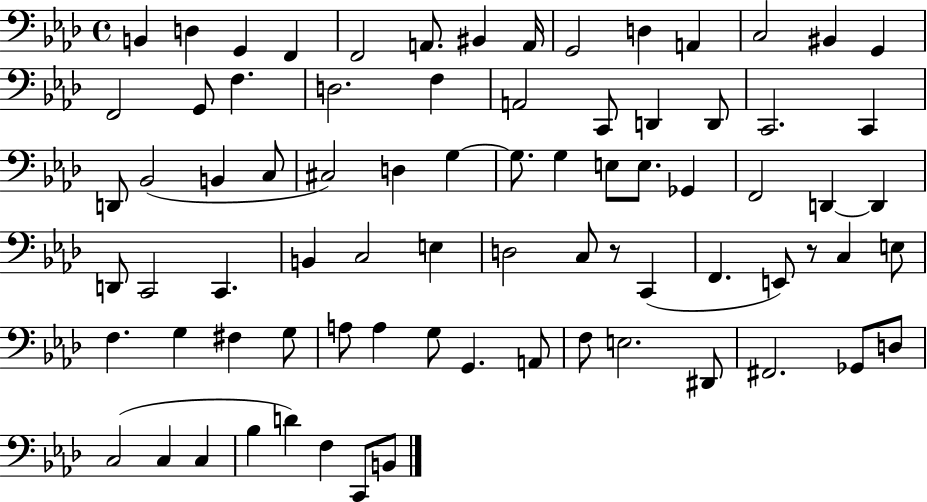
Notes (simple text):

B2/q D3/q G2/q F2/q F2/h A2/e. B#2/q A2/s G2/h D3/q A2/q C3/h B#2/q G2/q F2/h G2/e F3/q. D3/h. F3/q A2/h C2/e D2/q D2/e C2/h. C2/q D2/e Bb2/h B2/q C3/e C#3/h D3/q G3/q G3/e. G3/q E3/e E3/e. Gb2/q F2/h D2/q D2/q D2/e C2/h C2/q. B2/q C3/h E3/q D3/h C3/e R/e C2/q F2/q. E2/e R/e C3/q E3/e F3/q. G3/q F#3/q G3/e A3/e A3/q G3/e G2/q. A2/e F3/e E3/h. D#2/e F#2/h. Gb2/e D3/e C3/h C3/q C3/q Bb3/q D4/q F3/q C2/e B2/e